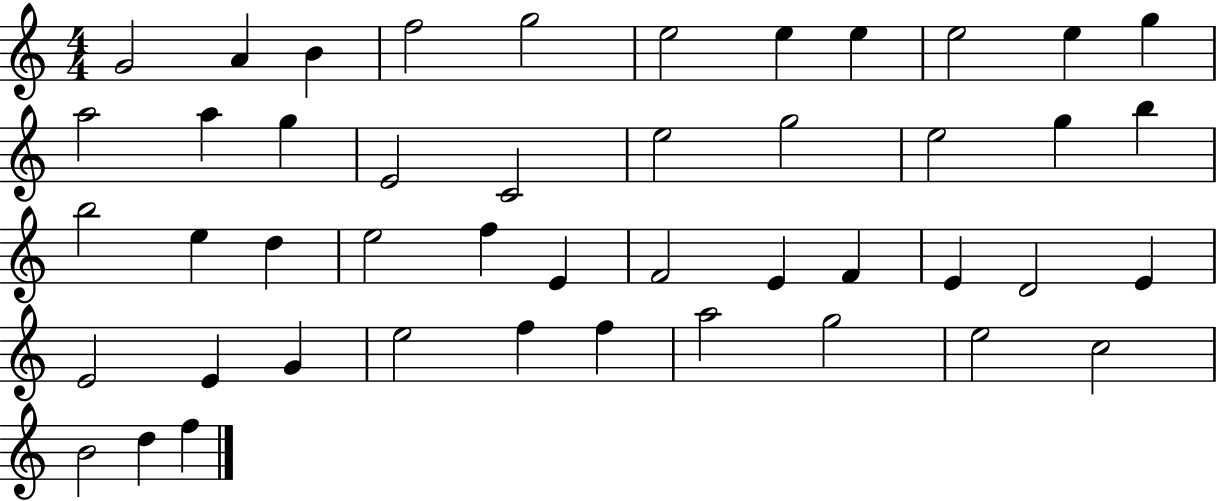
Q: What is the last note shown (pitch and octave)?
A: F5